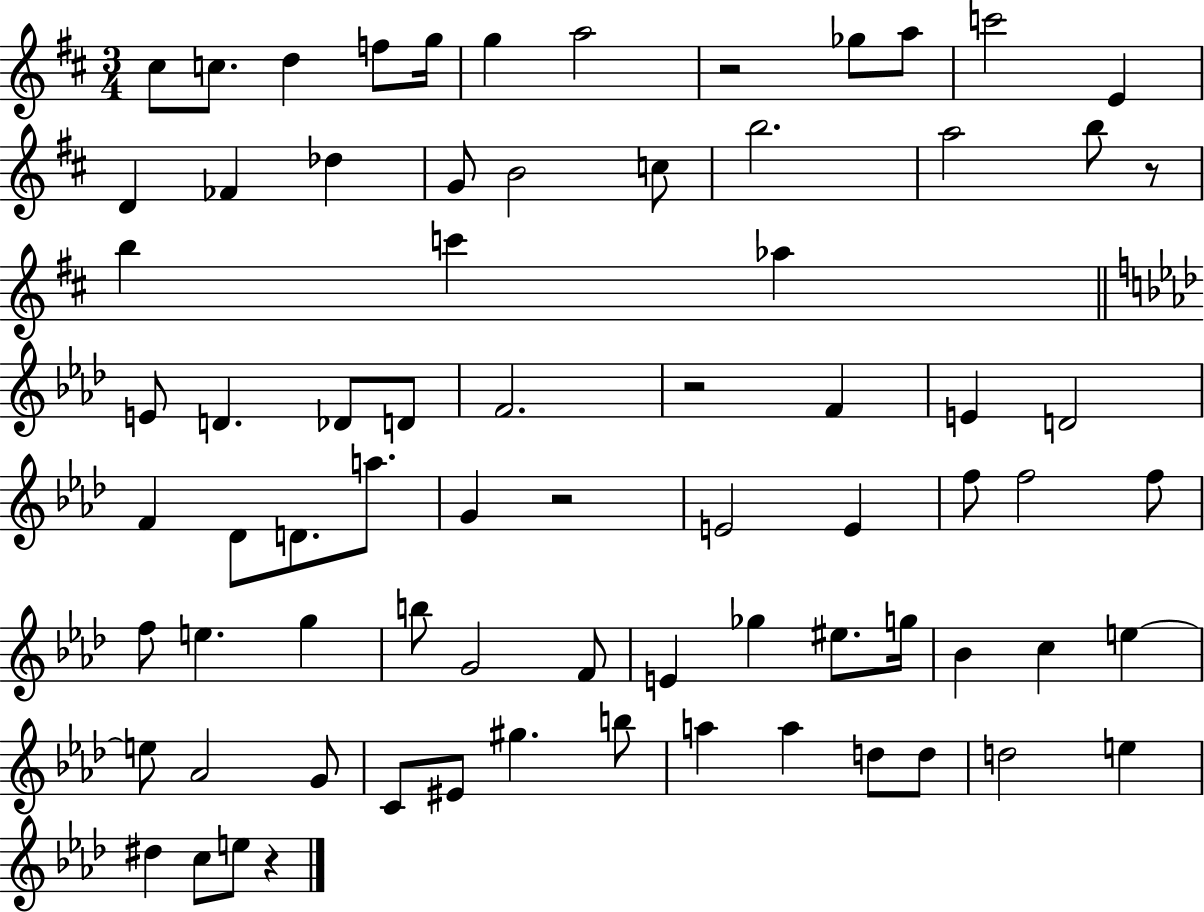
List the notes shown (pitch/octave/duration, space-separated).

C#5/e C5/e. D5/q F5/e G5/s G5/q A5/h R/h Gb5/e A5/e C6/h E4/q D4/q Fb4/q Db5/q G4/e B4/h C5/e B5/h. A5/h B5/e R/e B5/q C6/q Ab5/q E4/e D4/q. Db4/e D4/e F4/h. R/h F4/q E4/q D4/h F4/q Db4/e D4/e. A5/e. G4/q R/h E4/h E4/q F5/e F5/h F5/e F5/e E5/q. G5/q B5/e G4/h F4/e E4/q Gb5/q E#5/e. G5/s Bb4/q C5/q E5/q E5/e Ab4/h G4/e C4/e E#4/e G#5/q. B5/e A5/q A5/q D5/e D5/e D5/h E5/q D#5/q C5/e E5/e R/q